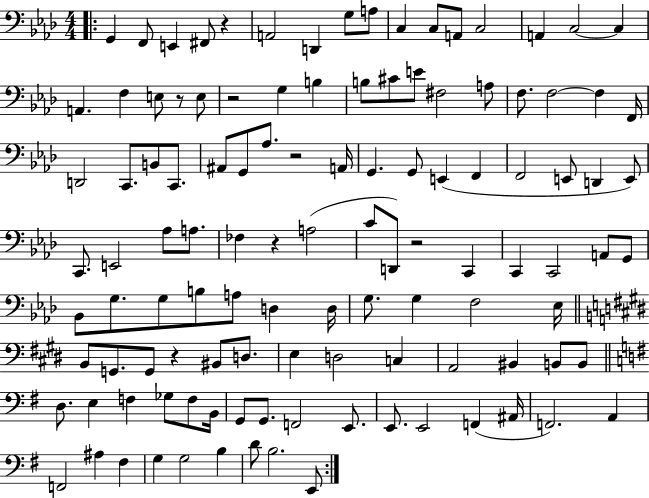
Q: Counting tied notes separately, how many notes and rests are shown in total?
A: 114